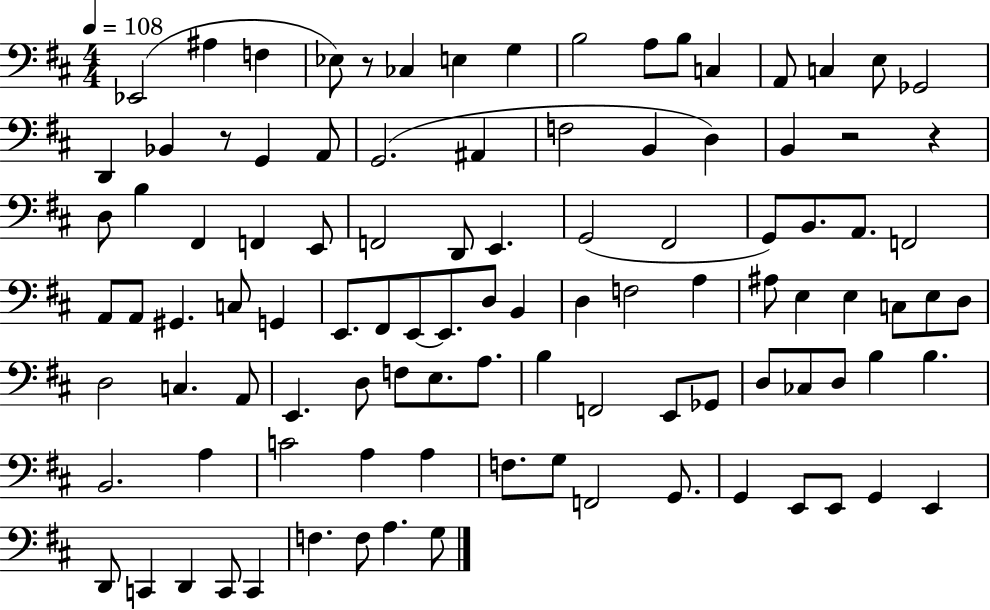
X:1
T:
M:4/4
L:1/8
Q:1/4=108
K:D clef=bass
(_E,,4 ^A,2 =F,2 | _E,) z _C,2 =E,2 G,2 | B,4 A, B, =C,2 | A,, =C,2 E, _G,,4 |
D,,2 _B,,2 z G,,2 A,, | (G,,6 ^A,,2 | =F,4 B,,2 D,2) | B,,2 z4 z2 |
D, B,2 F,,2 =F,,2 E,, | =F,,4 D,, E,,3 | (G,,4 F,,4 | G,,) B,,3/2 A,,3/2 =F,,4 |
A,, A,, ^G,,3 =C, =G,,2 | E,,3/2 F,, E,,- E,,3/2 D, B,,2 | D,2 =F,4 A,2 | ^A, E,2 E,2 =C, E, D, |
D,4 =C,3 A,, | E,,3 D, =F, E,3/2 A,3/2 | B,2 =F,,4 E,, _G,, | D, _C, D, B,2 B,3 |
B,,6 A,2 | =C4 A,2 A,2 | =F,3/2 G, =F,,4 G,,3/2 | G,,2 E,, E,, G,,2 E,,2 |
D,, =C,,2 D,,2 =C,, =C,,2 | =F,3 =F, A,3 G, |]